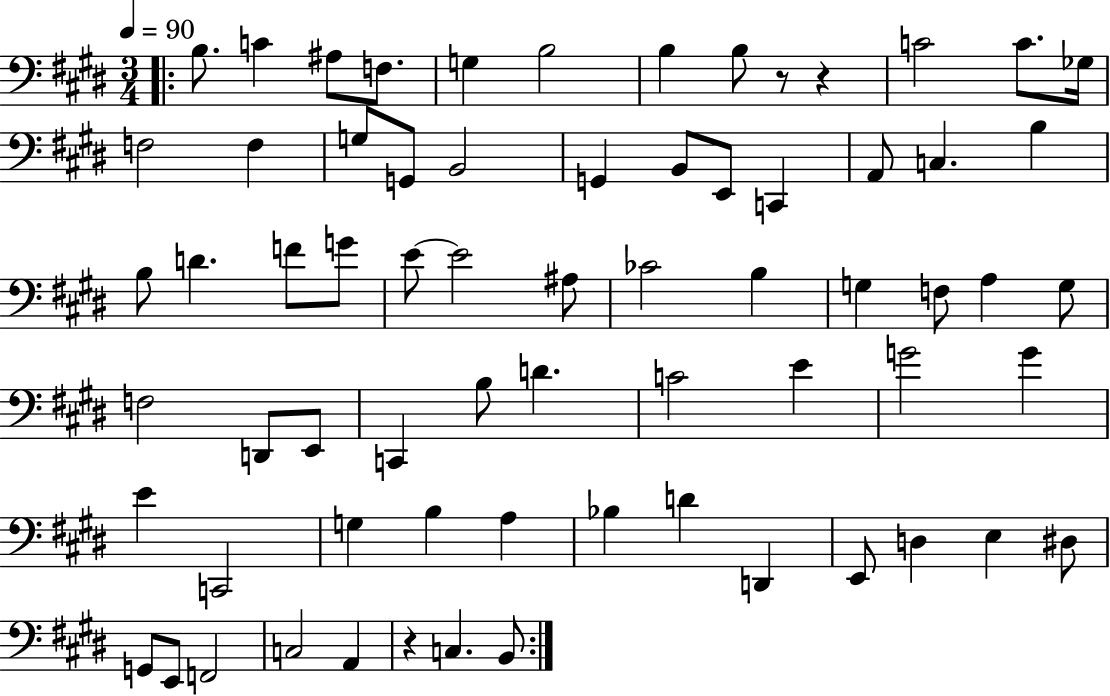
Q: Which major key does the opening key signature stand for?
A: E major